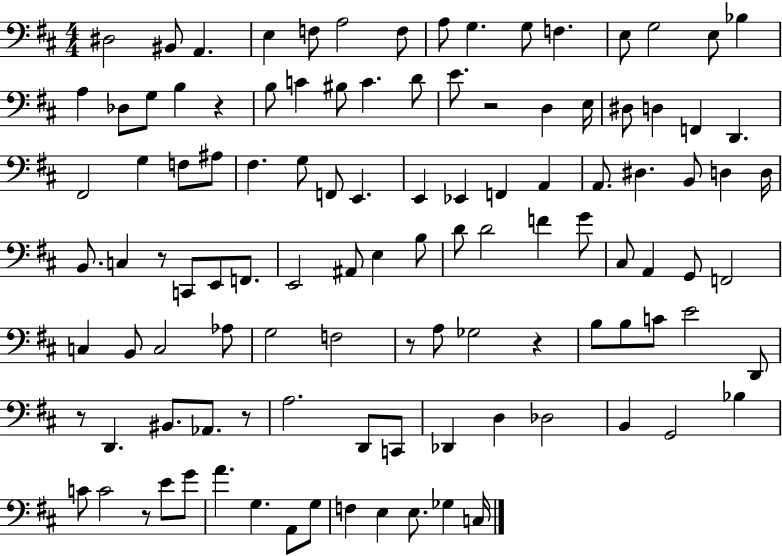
D#3/h B#2/e A2/q. E3/q F3/e A3/h F3/e A3/e G3/q. G3/e F3/q. E3/e G3/h E3/e Bb3/q A3/q Db3/e G3/e B3/q R/q B3/e C4/q B#3/e C4/q. D4/e E4/e. R/h D3/q E3/s D#3/e D3/q F2/q D2/q. F#2/h G3/q F3/e A#3/e F#3/q. G3/e F2/e E2/q. E2/q Eb2/q F2/q A2/q A2/e. D#3/q. B2/e D3/q D3/s B2/e. C3/q R/e C2/e E2/e F2/e. E2/h A#2/e E3/q B3/e D4/e D4/h F4/q G4/e C#3/e A2/q G2/e F2/h C3/q B2/e C3/h Ab3/e G3/h F3/h R/e A3/e Gb3/h R/q B3/e B3/e C4/e E4/h D2/e R/e D2/q. B#2/e. Ab2/e. R/e A3/h. D2/e C2/e Db2/q D3/q Db3/h B2/q G2/h Bb3/q C4/e C4/h R/e E4/e G4/e A4/q. G3/q. A2/e G3/e F3/q E3/q E3/e. Gb3/q C3/s